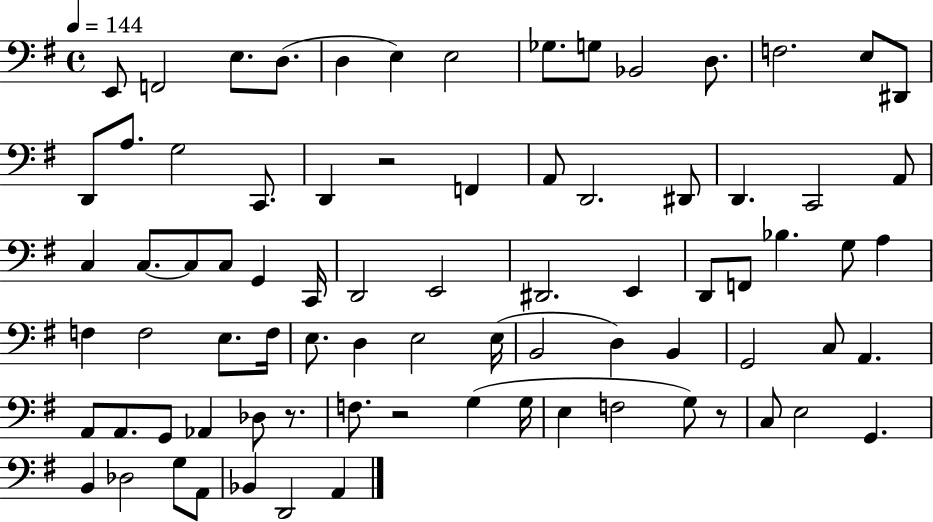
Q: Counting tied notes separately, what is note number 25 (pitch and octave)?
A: C2